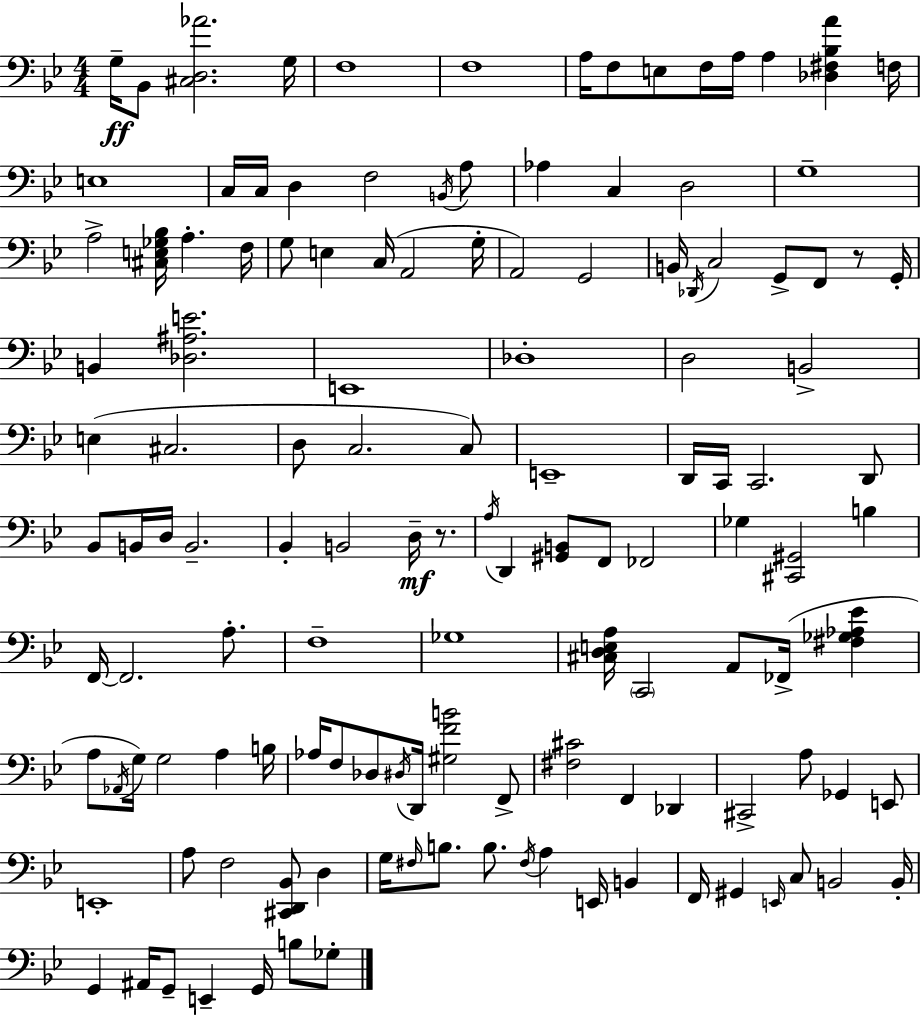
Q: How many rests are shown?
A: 2